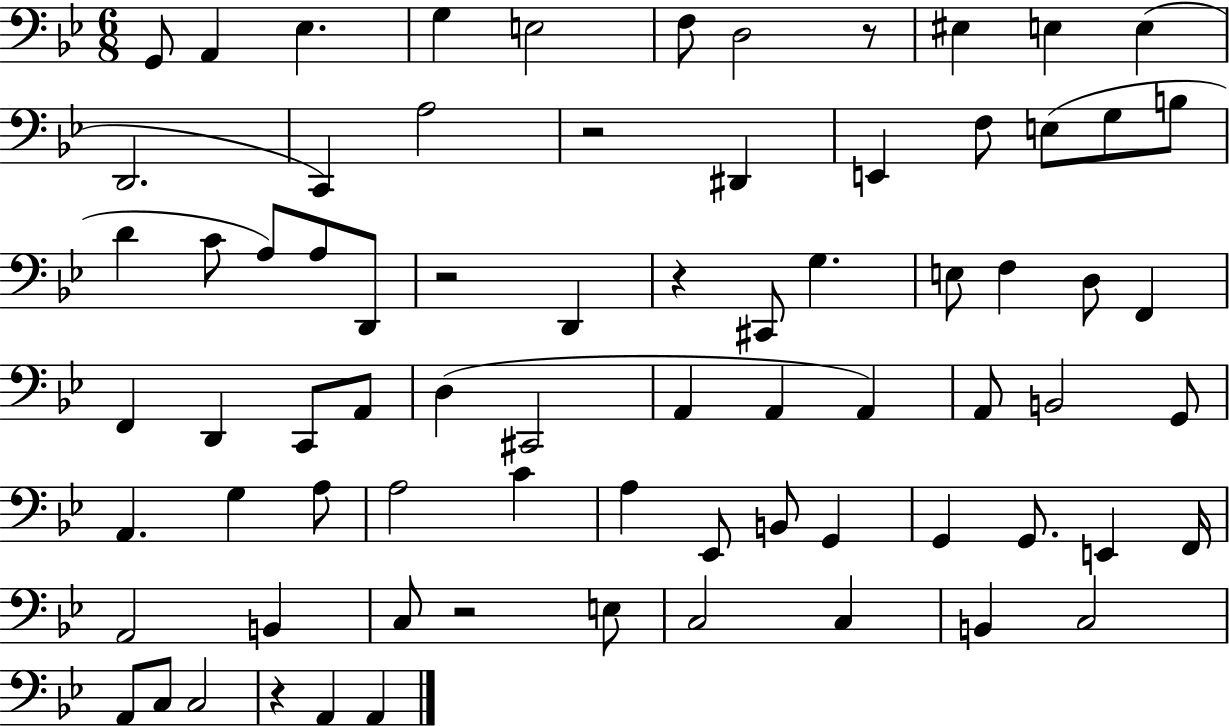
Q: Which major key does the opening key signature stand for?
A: Bb major